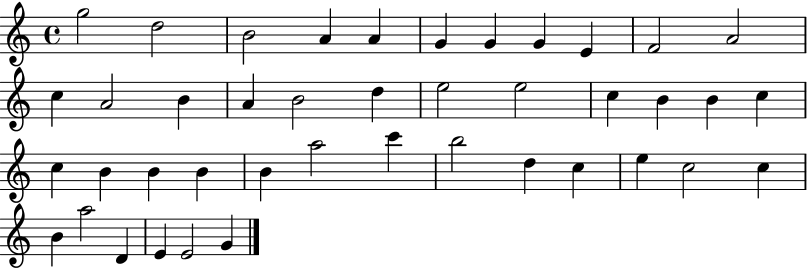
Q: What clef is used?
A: treble